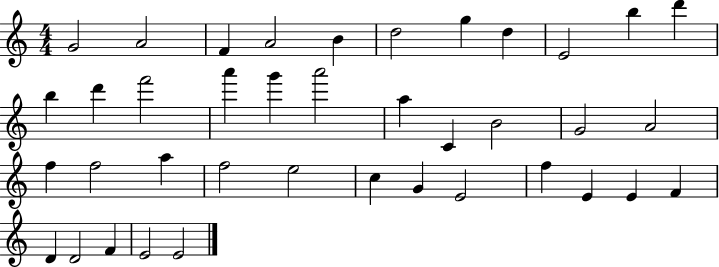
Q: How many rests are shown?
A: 0